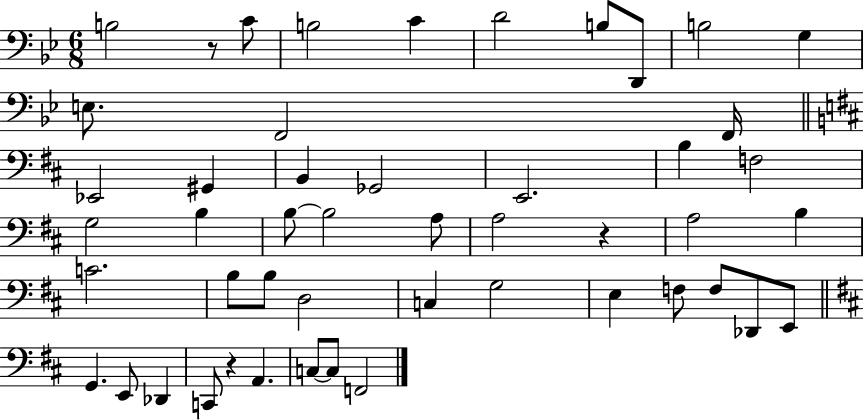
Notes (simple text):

B3/h R/e C4/e B3/h C4/q D4/h B3/e D2/e B3/h G3/q E3/e. F2/h F2/s Eb2/h G#2/q B2/q Gb2/h E2/h. B3/q F3/h G3/h B3/q B3/e B3/h A3/e A3/h R/q A3/h B3/q C4/h. B3/e B3/e D3/h C3/q G3/h E3/q F3/e F3/e Db2/e E2/e G2/q. E2/e Db2/q C2/e R/q A2/q. C3/e C3/e F2/h